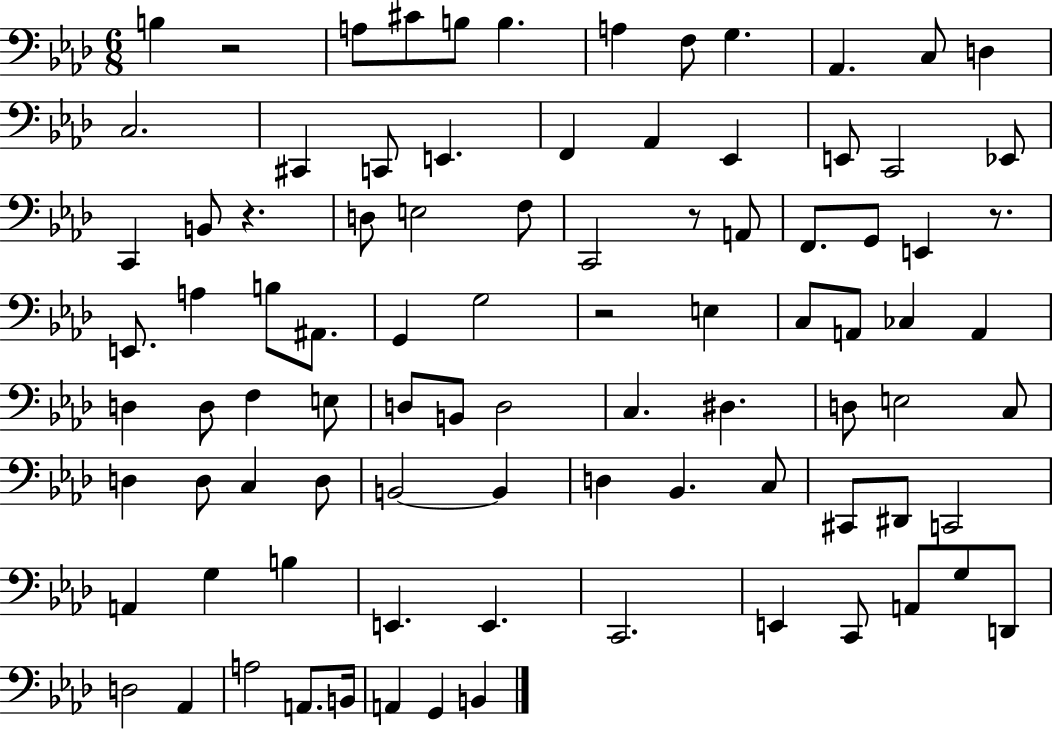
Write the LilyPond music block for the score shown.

{
  \clef bass
  \numericTimeSignature
  \time 6/8
  \key aes \major
  b4 r2 | a8 cis'8 b8 b4. | a4 f8 g4. | aes,4. c8 d4 | \break c2. | cis,4 c,8 e,4. | f,4 aes,4 ees,4 | e,8 c,2 ees,8 | \break c,4 b,8 r4. | d8 e2 f8 | c,2 r8 a,8 | f,8. g,8 e,4 r8. | \break e,8. a4 b8 ais,8. | g,4 g2 | r2 e4 | c8 a,8 ces4 a,4 | \break d4 d8 f4 e8 | d8 b,8 d2 | c4. dis4. | d8 e2 c8 | \break d4 d8 c4 d8 | b,2~ b,4 | d4 bes,4. c8 | cis,8 dis,8 c,2 | \break a,4 g4 b4 | e,4. e,4. | c,2. | e,4 c,8 a,8 g8 d,8 | \break d2 aes,4 | a2 a,8. b,16 | a,4 g,4 b,4 | \bar "|."
}